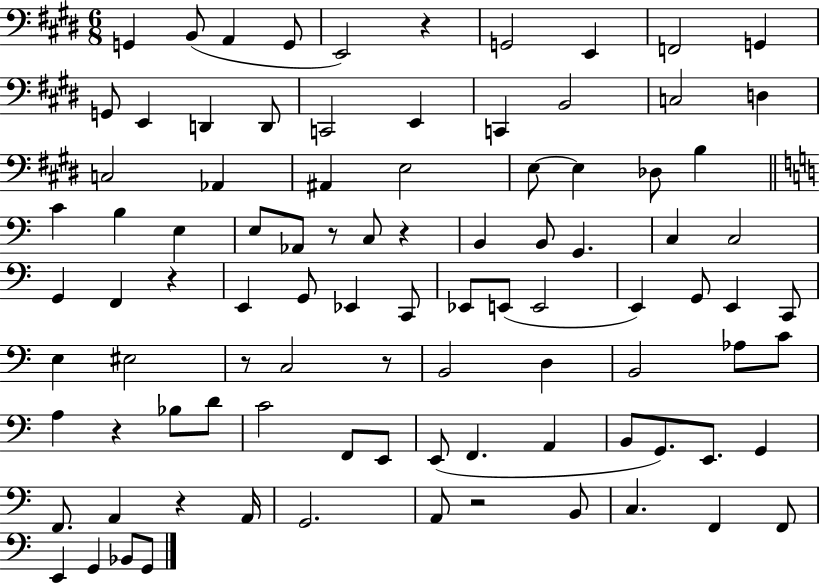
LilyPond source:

{
  \clef bass
  \numericTimeSignature
  \time 6/8
  \key e \major
  g,4 b,8( a,4 g,8 | e,2) r4 | g,2 e,4 | f,2 g,4 | \break g,8 e,4 d,4 d,8 | c,2 e,4 | c,4 b,2 | c2 d4 | \break c2 aes,4 | ais,4 e2 | e8~ e4 des8 b4 | \bar "||" \break \key a \minor c'4 b4 e4 | e8 aes,8 r8 c8 r4 | b,4 b,8 g,4. | c4 c2 | \break g,4 f,4 r4 | e,4 g,8 ees,4 c,8 | ees,8 e,8( e,2 | e,4) g,8 e,4 c,8 | \break e4 eis2 | r8 c2 r8 | b,2 d4 | b,2 aes8 c'8 | \break a4 r4 bes8 d'8 | c'2 f,8 e,8 | e,8( f,4. a,4 | b,8 g,8.) e,8. g,4 | \break f,8. a,4 r4 a,16 | g,2. | a,8 r2 b,8 | c4. f,4 f,8 | \break e,4 g,4 bes,8 g,8 | \bar "|."
}